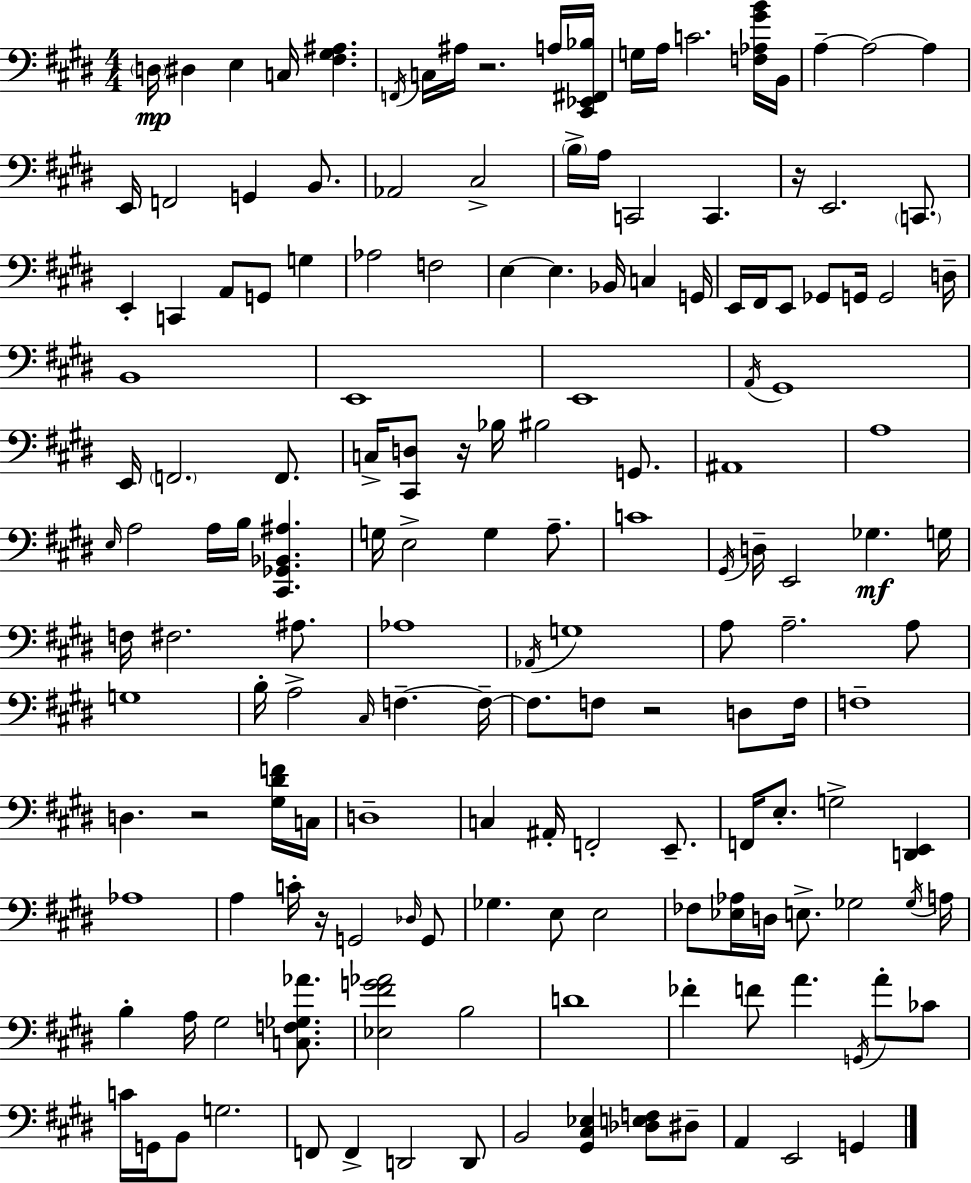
D3/s D#3/q E3/q C3/s [F#3,G#3,A#3]/q. {F2/s} C3/s A#3/s R/h. A3/s [C#2,Eb2,F#2,Bb3]/s G3/s A3/s C4/h. [F3,Ab3,G#4,B4]/s B2/s A3/q A3/h A3/q E2/s F2/h G2/q B2/e. Ab2/h C#3/h B3/s A3/s C2/h C2/q. R/s E2/h. C2/e. E2/q C2/q A2/e G2/e G3/q Ab3/h F3/h E3/q E3/q. Bb2/s C3/q G2/s E2/s F#2/s E2/e Gb2/e G2/s G2/h D3/s B2/w E2/w E2/w {A2/s} G#2/w E2/s F2/h. F2/e. C3/s [C#2,D3]/e R/s Bb3/s B#3/h G2/e. A#2/w A3/w {E3/s} A3/h A3/s B3/s [C#2,Gb2,Bb2,A#3]/q. G3/s E3/h G3/q A3/e. C4/w {G#2/s} D3/s E2/h Gb3/q. G3/s F3/s F#3/h. A#3/e. Ab3/w {Ab2/s} G3/w A3/e A3/h. A3/e G3/w B3/s A3/h {C#3/s} F3/q. F3/s F3/e. F3/e R/h D3/e F3/s F3/w D3/q. R/h [G#3,D#4,F4]/s C3/s D3/w C3/q A#2/s F2/h E2/e. F2/s E3/e. G3/h [D2,E2]/q Ab3/w A3/q C4/s R/s G2/h {Db3/s} G2/e Gb3/q. E3/e E3/h Fb3/e [Eb3,Ab3]/s D3/s E3/e. Gb3/h {Gb3/s} A3/s B3/q A3/s G#3/h [C3,F3,Gb3,Ab4]/e. [Eb3,F#4,G4,Ab4]/h B3/h D4/w Fb4/q F4/e A4/q. {G2/s} A4/e Cb4/e C4/s G2/s B2/e G3/h. F2/e F2/q D2/h D2/e B2/h [G#2,C#3,Eb3]/q [Db3,E3,F3]/e D#3/e A2/q E2/h G2/q